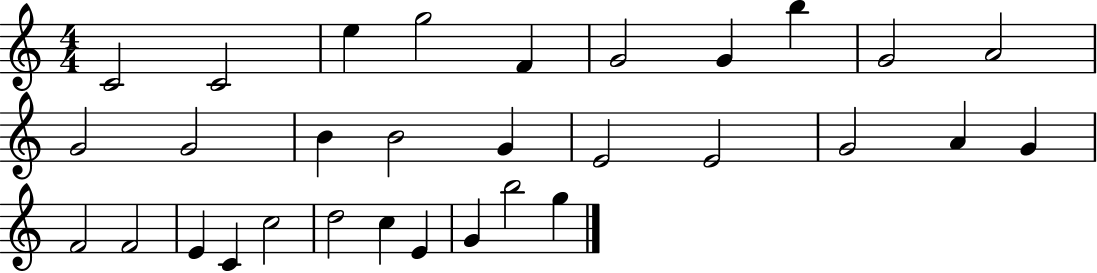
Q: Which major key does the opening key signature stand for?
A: C major